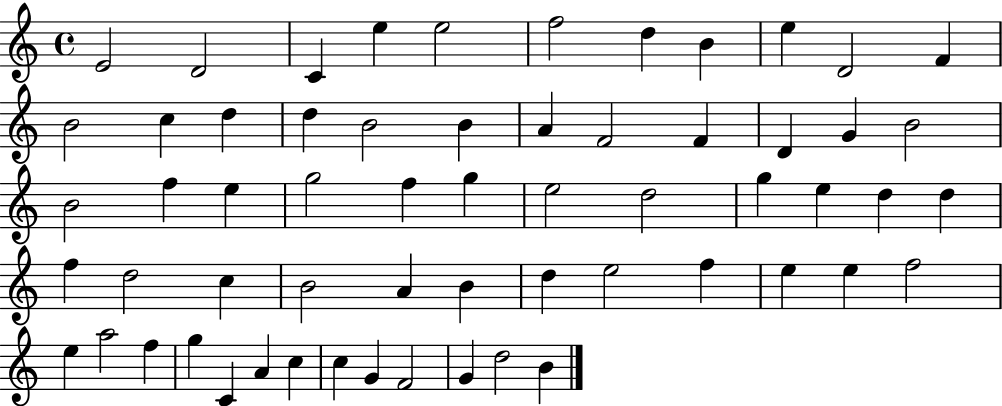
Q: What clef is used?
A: treble